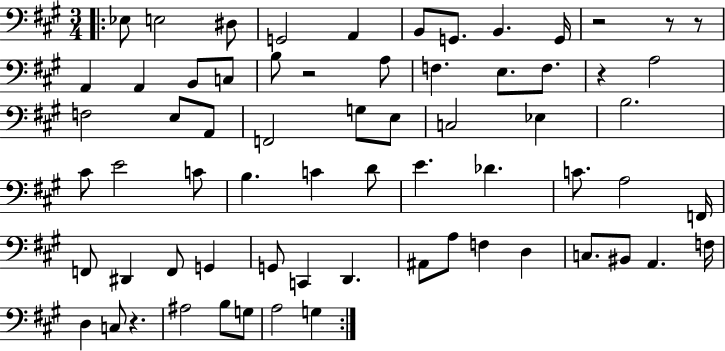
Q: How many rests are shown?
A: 6